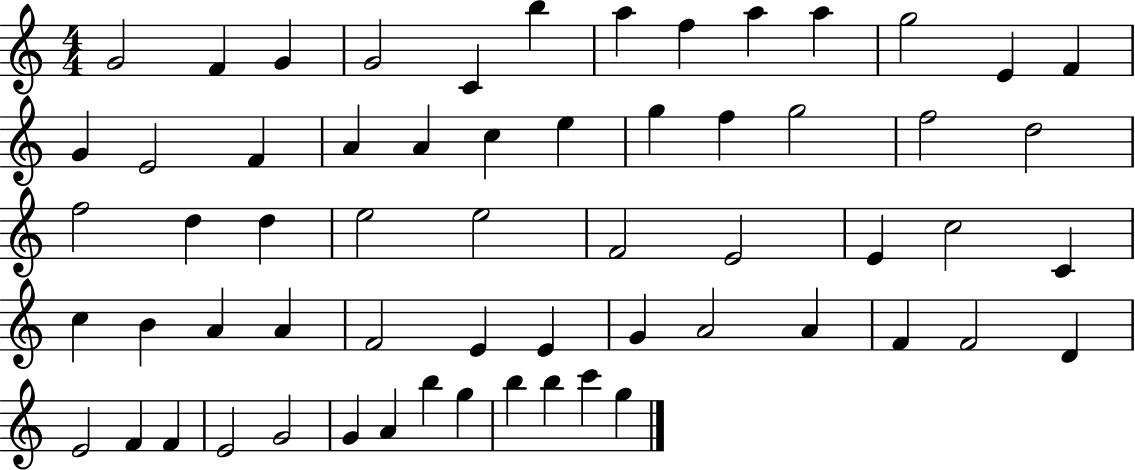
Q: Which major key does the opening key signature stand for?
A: C major